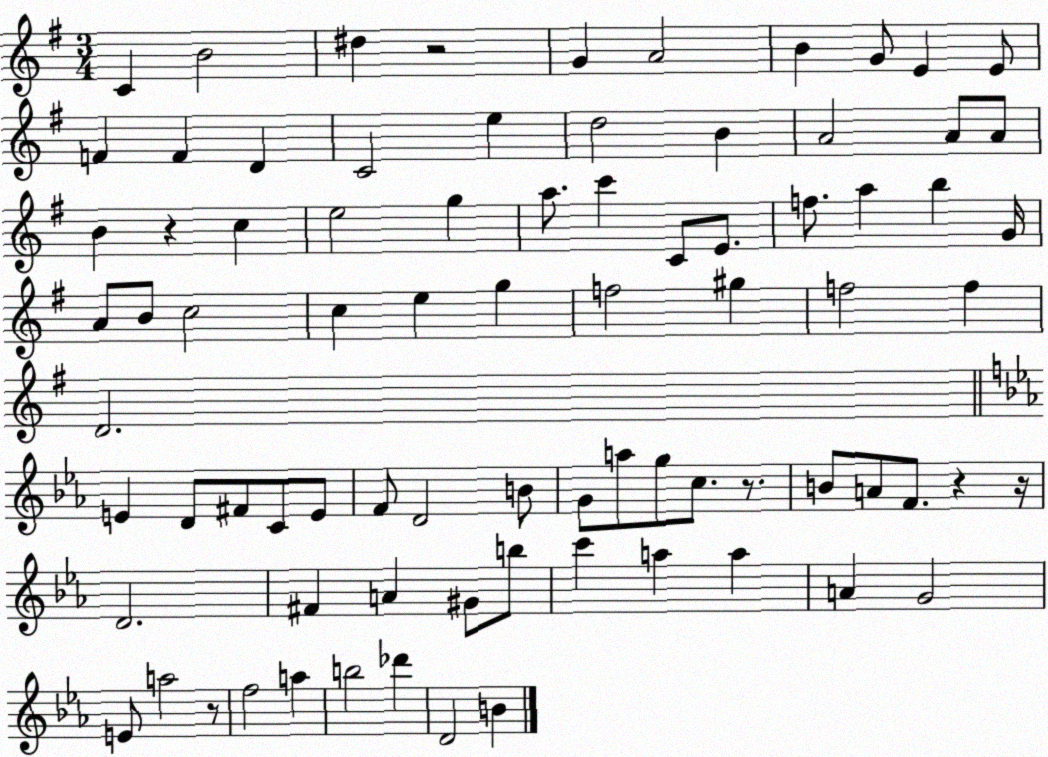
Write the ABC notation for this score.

X:1
T:
M:3/4
L:1/8
K:G
C2 B4 | ^d2 z4 | G2 A4 | B2 G E2 E |
=F2 =F2 D2 | C4 e2 | d4 B2 | A4 A A |
B2 z2 c2 | e4 g2 | a3/2 c'2 C E3/2 | =f3/2 a2 b2 G/2 |
A B c4 | c2 e2 g2 | =f4 ^g2 | =f4 =f2 |
D6 ||
K:Eb
=E2 D ^F C =E | F D4 =B | G =a g c3/2 z3/2 | =B =A F3/2 z2 z/2 |
D6 | ^F2 =A2 ^G =b | c'2 =a2 =a2 | =A2 G4 |
=E =a4 z | f4 =a2 | =b4 _d'2 | D4 =B2 |]